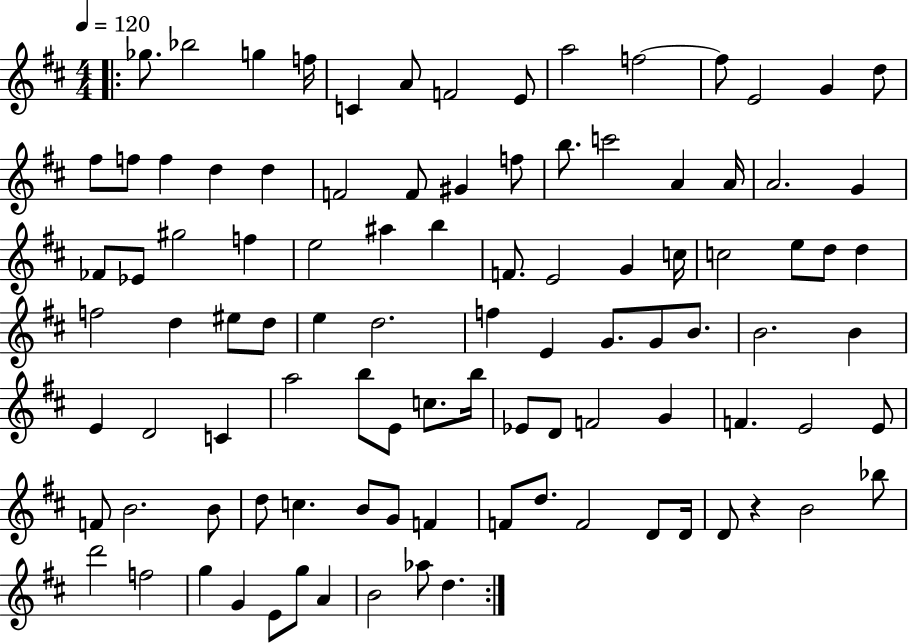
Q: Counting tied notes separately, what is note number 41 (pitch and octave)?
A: C5